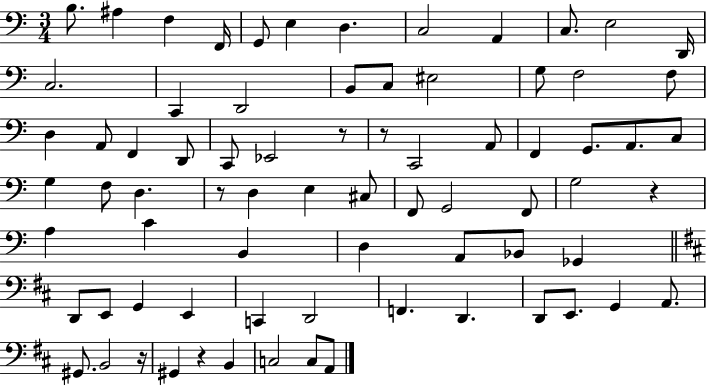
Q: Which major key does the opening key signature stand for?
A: C major